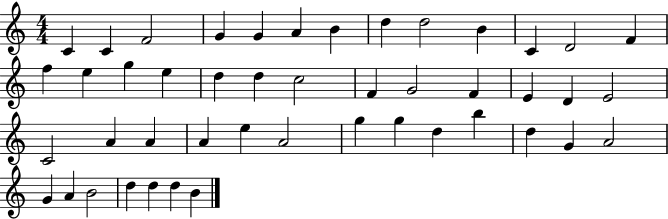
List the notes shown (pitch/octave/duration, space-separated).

C4/q C4/q F4/h G4/q G4/q A4/q B4/q D5/q D5/h B4/q C4/q D4/h F4/q F5/q E5/q G5/q E5/q D5/q D5/q C5/h F4/q G4/h F4/q E4/q D4/q E4/h C4/h A4/q A4/q A4/q E5/q A4/h G5/q G5/q D5/q B5/q D5/q G4/q A4/h G4/q A4/q B4/h D5/q D5/q D5/q B4/q